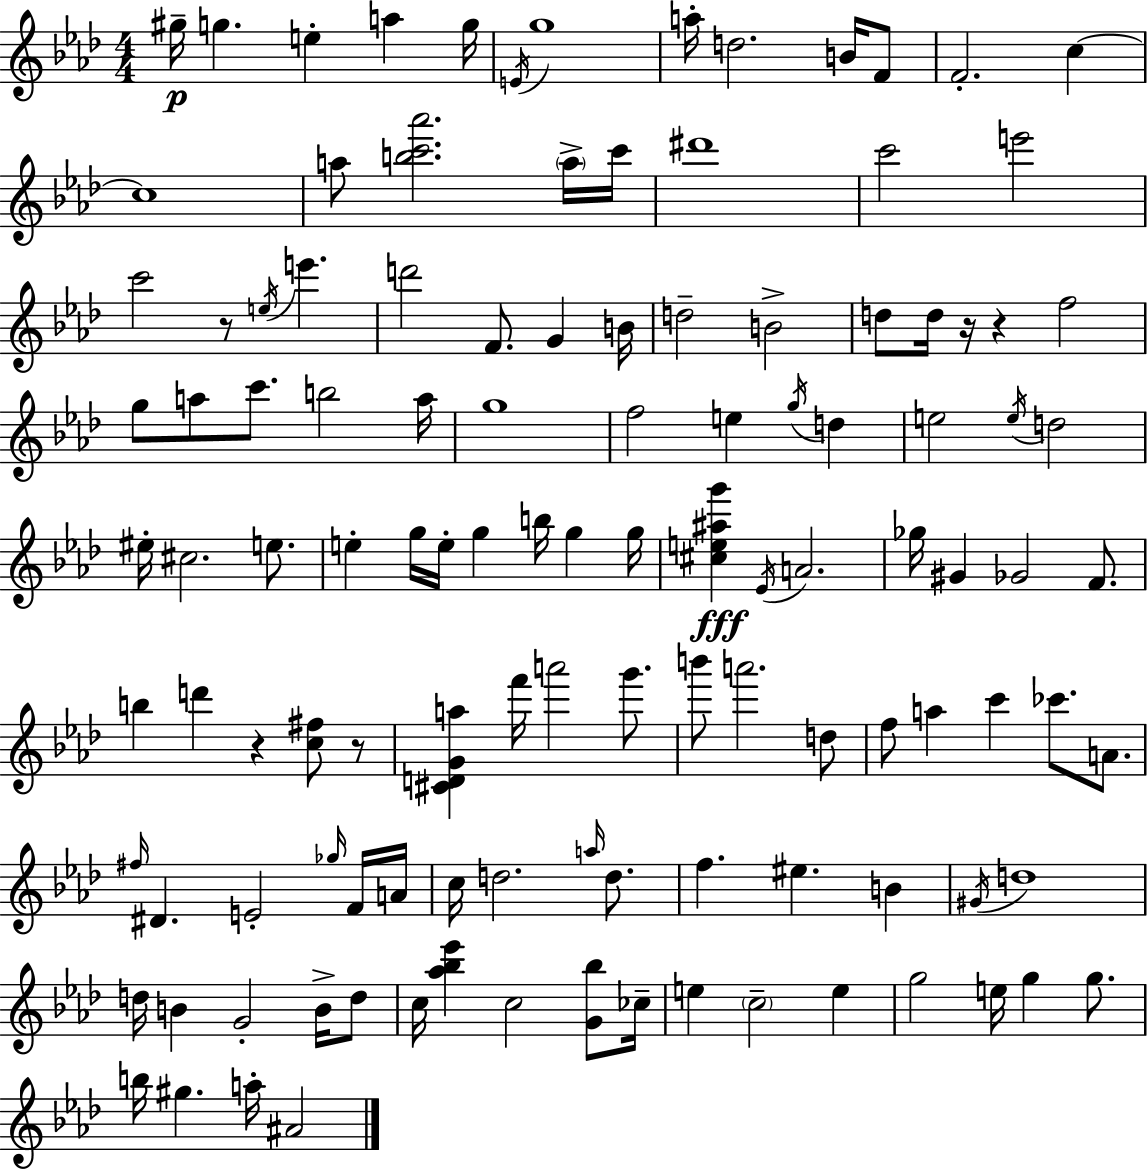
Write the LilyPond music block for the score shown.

{
  \clef treble
  \numericTimeSignature
  \time 4/4
  \key f \minor
  gis''16--\p g''4. e''4-. a''4 g''16 | \acciaccatura { e'16 } g''1 | a''16-. d''2. b'16 f'8 | f'2.-. c''4~ | \break c''1 | a''8 <b'' c''' aes'''>2. \parenthesize a''16-> c'''16 | dis'''1 | c'''2 e'''2 | \break c'''2 r8 \acciaccatura { e''16 } e'''4. | d'''2 f'8. g'4 b'16 | d''2-- b'2-> | d''8 d''16 r16 r4 f''2 | \break g''8 a''8 c'''8. b''2 a''16 | g''1 | f''2 e''4 \acciaccatura { g''16 } d''4 | e''2 \acciaccatura { e''16 } d''2 | \break eis''16-. cis''2. e''8. | e''4-. g''16 e''16-. g''4 b''16 g''4 g''16 | <cis'' e'' ais'' g'''>4\fff \acciaccatura { ees'16 } a'2. | ges''16 gis'4 ges'2 f'8. | \break b''4 d'''4 r4 <c'' fis''>8 r8 | <cis' d' g' a''>4 f'''16 a'''2 g'''8. | b'''8 a'''2. d''8 | f''8 a''4 c'''4 ces'''8. a'8. | \break \grace { fis''16 } dis'4. e'2-. \grace { ges''16 } f'16 a'16 | c''16 d''2. \grace { a''16 } d''8. | f''4. eis''4. b'4 | \acciaccatura { gis'16 } d''1 | \break d''16 b'4 g'2-. b'16-> d''8 | c''16 <aes'' bes'' ees'''>4 c''2 <g' bes''>8 ces''16-- | e''4 \parenthesize c''2-- e''4 | g''2 e''16 g''4 g''8. | \break b''16 gis''4. a''16-. ais'2 | \bar "|."
}